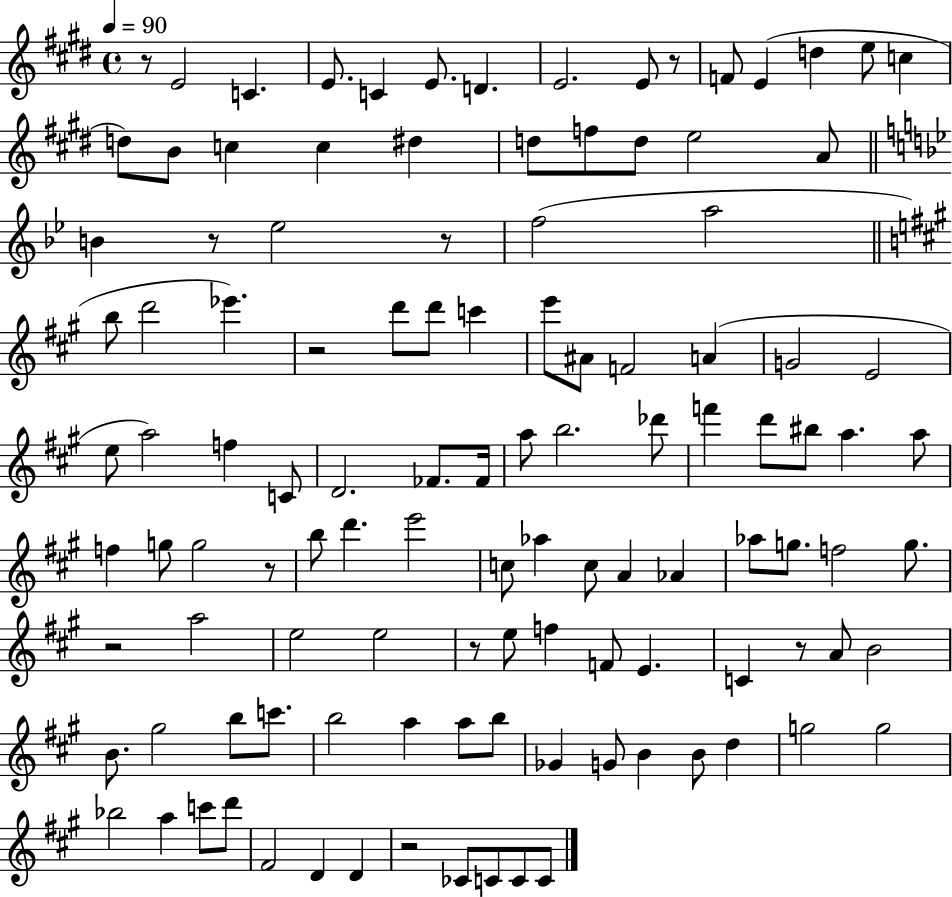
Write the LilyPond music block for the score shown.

{
  \clef treble
  \time 4/4
  \defaultTimeSignature
  \key e \major
  \tempo 4 = 90
  r8 e'2 c'4. | e'8. c'4 e'8. d'4. | e'2. e'8 r8 | f'8 e'4( d''4 e''8 c''4 | \break d''8) b'8 c''4 c''4 dis''4 | d''8 f''8 d''8 e''2 a'8 | \bar "||" \break \key bes \major b'4 r8 ees''2 r8 | f''2( a''2 | \bar "||" \break \key a \major b''8 d'''2 ees'''4.) | r2 d'''8 d'''8 c'''4 | e'''8 ais'8 f'2 a'4( | g'2 e'2 | \break e''8 a''2) f''4 c'8 | d'2. fes'8. fes'16 | a''8 b''2. des'''8 | f'''4 d'''8 bis''8 a''4. a''8 | \break f''4 g''8 g''2 r8 | b''8 d'''4. e'''2 | c''8 aes''4 c''8 a'4 aes'4 | aes''8 g''8. f''2 g''8. | \break r2 a''2 | e''2 e''2 | r8 e''8 f''4 f'8 e'4. | c'4 r8 a'8 b'2 | \break b'8. gis''2 b''8 c'''8. | b''2 a''4 a''8 b''8 | ges'4 g'8 b'4 b'8 d''4 | g''2 g''2 | \break bes''2 a''4 c'''8 d'''8 | fis'2 d'4 d'4 | r2 ces'8 c'8 c'8 c'8 | \bar "|."
}